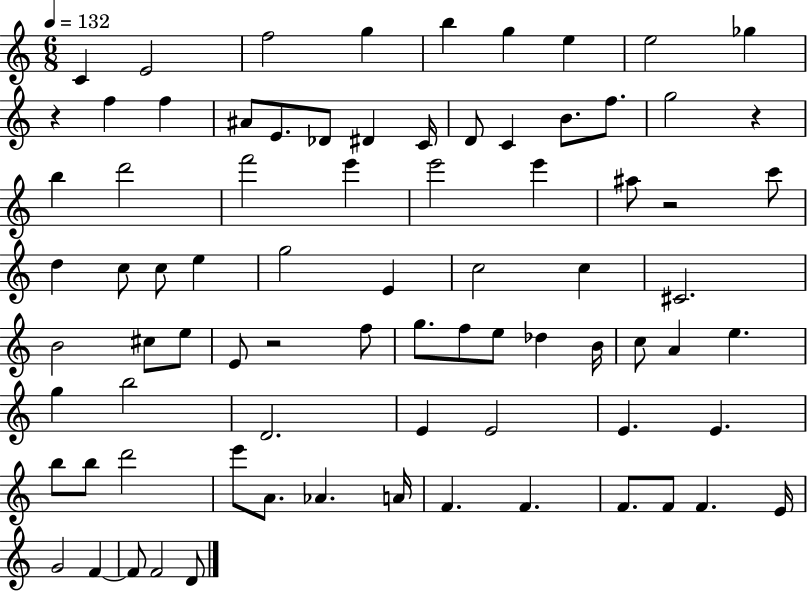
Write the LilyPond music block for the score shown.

{
  \clef treble
  \numericTimeSignature
  \time 6/8
  \key c \major
  \tempo 4 = 132
  c'4 e'2 | f''2 g''4 | b''4 g''4 e''4 | e''2 ges''4 | \break r4 f''4 f''4 | ais'8 e'8. des'8 dis'4 c'16 | d'8 c'4 b'8. f''8. | g''2 r4 | \break b''4 d'''2 | f'''2 e'''4 | e'''2 e'''4 | ais''8 r2 c'''8 | \break d''4 c''8 c''8 e''4 | g''2 e'4 | c''2 c''4 | cis'2. | \break b'2 cis''8 e''8 | e'8 r2 f''8 | g''8. f''8 e''8 des''4 b'16 | c''8 a'4 e''4. | \break g''4 b''2 | d'2. | e'4 e'2 | e'4. e'4. | \break b''8 b''8 d'''2 | e'''8 a'8. aes'4. a'16 | f'4. f'4. | f'8. f'8 f'4. e'16 | \break g'2 f'4~ | f'8 f'2 d'8 | \bar "|."
}